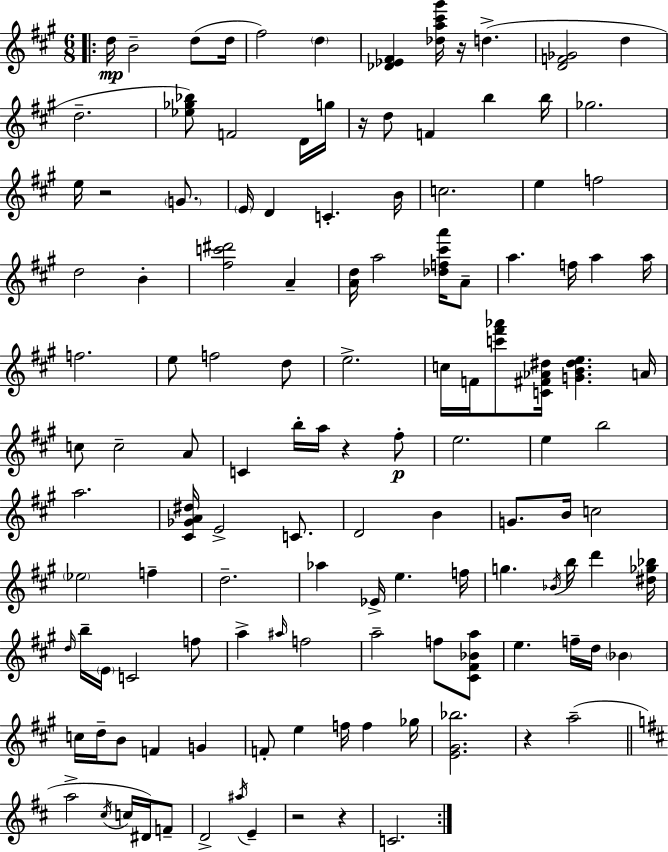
{
  \clef treble
  \numericTimeSignature
  \time 6/8
  \key a \major
  \repeat volta 2 { \bar ".|:" d''16\mp b'2-- d''8( d''16 | fis''2) \parenthesize d''4 | <des' ees' fis'>4 <des'' a'' cis''' gis'''>16 r16 d''4.->( | <d' f' ges'>2 d''4 | \break d''2.-- | <ees'' ges'' bes''>8) f'2 d'16 g''16 | r16 d''8 f'4 b''4 b''16 | ges''2. | \break e''16 r2 \parenthesize g'8. | \parenthesize e'16 d'4 c'4.-. b'16 | c''2. | e''4 f''2 | \break d''2 b'4-. | <fis'' c''' dis'''>2 a'4-- | <a' d''>16 a''2 <des'' f'' cis''' a'''>16 a'8-- | a''4. f''16 a''4 a''16 | \break f''2. | e''8 f''2 d''8 | e''2.-> | c''16 f'16 <c''' fis''' aes'''>8 <c' fis' aes' dis''>16 <g' b' dis'' e''>4. a'16 | \break c''8 c''2-- a'8 | c'4 b''16-. a''16 r4 fis''8-.\p | e''2. | e''4 b''2 | \break a''2. | <cis' ges' a' dis''>16 e'2-> c'8. | d'2 b'4 | g'8. b'16 c''2 | \break \parenthesize ees''2 f''4-- | d''2.-- | aes''4 ees'16-> e''4. f''16 | g''4. \acciaccatura { bes'16 } b''16 d'''4 <dis'' ges'' bes''>16 | \break \grace { d''16 } b''16-- \parenthesize e'16 c'2 f''8 | a''4-> \grace { ais''16 } f''2 | a''2-- f''8 <cis' fis' bes' a''>8 | e''4. f''16-- d''16 \parenthesize bes'4 | \break c''16 d''16-- b'8 f'4 g'4 | f'8-. e''4 f''16 f''4 ges''16 | <e' gis' bes''>2. | r4 a''2--( | \break \bar "||" \break \key d \major a''2-> \acciaccatura { cis''16 } c''16 dis'16) f'8-- | d'2-> \acciaccatura { ais''16 } e'4-- | r2 r4 | c'2. | \break }
}